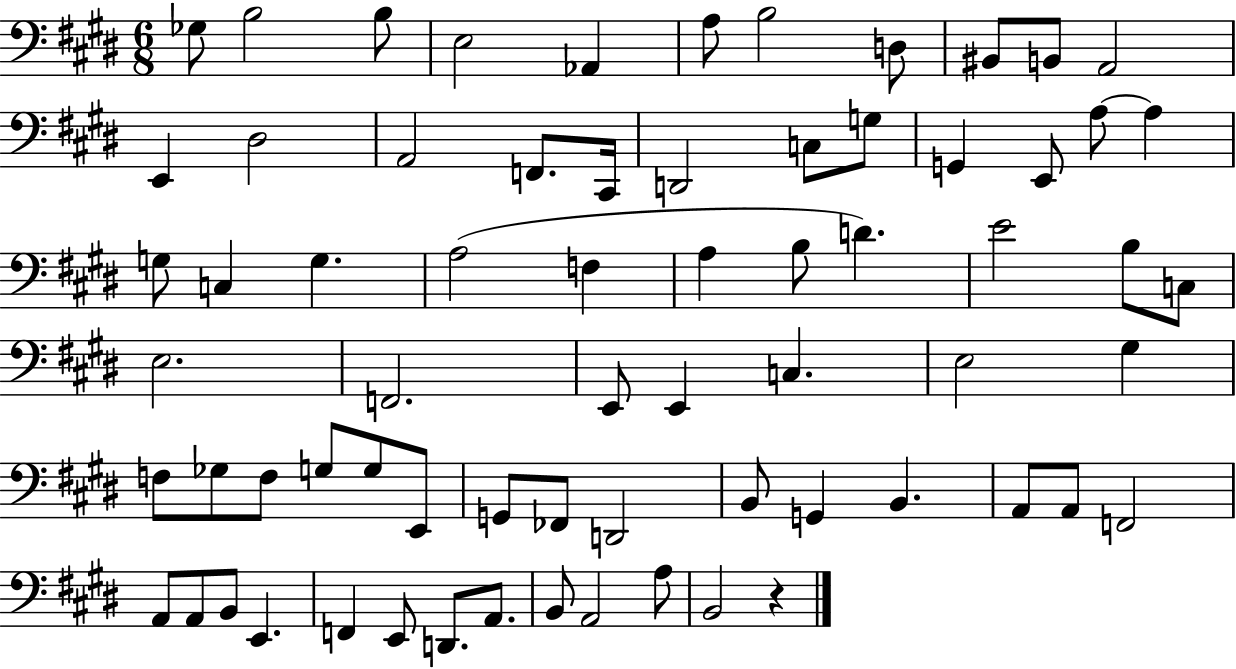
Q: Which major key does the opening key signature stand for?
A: E major